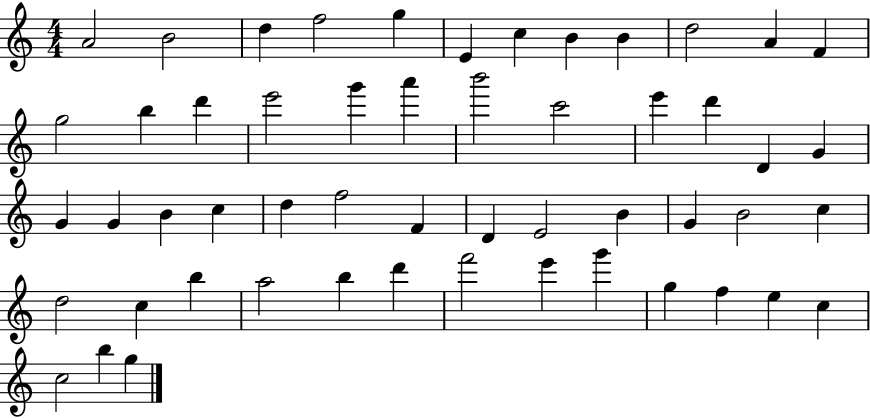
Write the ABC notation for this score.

X:1
T:
M:4/4
L:1/8
K:C
A4 B4 | d2 f4 g2 | E2 c2 B2 B2 | d4 A2 F2 |
g4 b2 d'2 | e'4 g'2 a'2 | b'4 c'4 | e'2 d'2 D2 G2 |
G2 G2 B2 c2 | d2 f4 F2 | D2 E4 B2 | G2 B4 c2 |
d4 c2 b2 | a4 b2 d'2 | f'4 e'2 g'2 | g2 f2 e2 c2 |
c4 b2 g2 |]